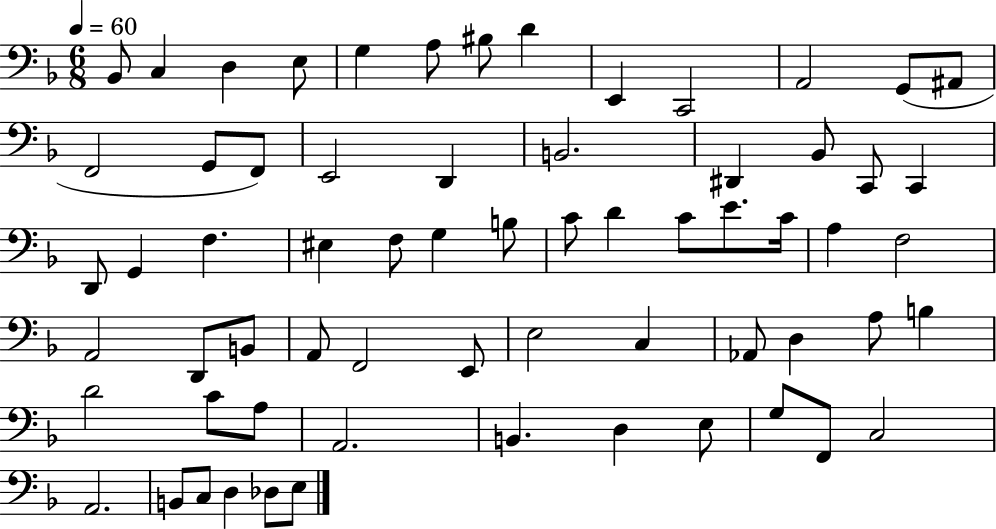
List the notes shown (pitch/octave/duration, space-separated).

Bb2/e C3/q D3/q E3/e G3/q A3/e B#3/e D4/q E2/q C2/h A2/h G2/e A#2/e F2/h G2/e F2/e E2/h D2/q B2/h. D#2/q Bb2/e C2/e C2/q D2/e G2/q F3/q. E#3/q F3/e G3/q B3/e C4/e D4/q C4/e E4/e. C4/s A3/q F3/h A2/h D2/e B2/e A2/e F2/h E2/e E3/h C3/q Ab2/e D3/q A3/e B3/q D4/h C4/e A3/e A2/h. B2/q. D3/q E3/e G3/e F2/e C3/h A2/h. B2/e C3/e D3/q Db3/e E3/e